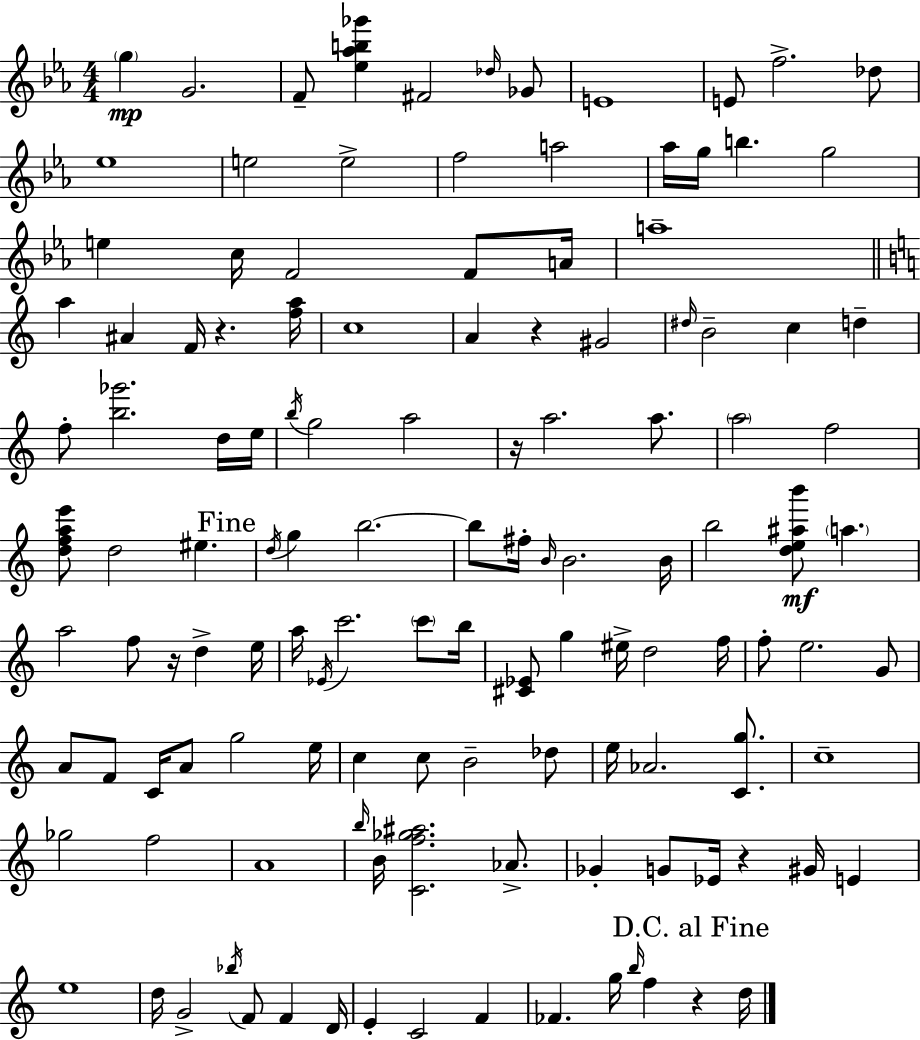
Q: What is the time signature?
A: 4/4